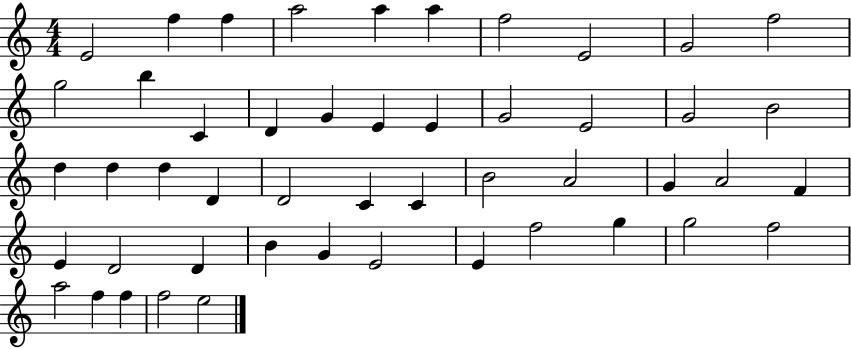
{
  \clef treble
  \numericTimeSignature
  \time 4/4
  \key c \major
  e'2 f''4 f''4 | a''2 a''4 a''4 | f''2 e'2 | g'2 f''2 | \break g''2 b''4 c'4 | d'4 g'4 e'4 e'4 | g'2 e'2 | g'2 b'2 | \break d''4 d''4 d''4 d'4 | d'2 c'4 c'4 | b'2 a'2 | g'4 a'2 f'4 | \break e'4 d'2 d'4 | b'4 g'4 e'2 | e'4 f''2 g''4 | g''2 f''2 | \break a''2 f''4 f''4 | f''2 e''2 | \bar "|."
}